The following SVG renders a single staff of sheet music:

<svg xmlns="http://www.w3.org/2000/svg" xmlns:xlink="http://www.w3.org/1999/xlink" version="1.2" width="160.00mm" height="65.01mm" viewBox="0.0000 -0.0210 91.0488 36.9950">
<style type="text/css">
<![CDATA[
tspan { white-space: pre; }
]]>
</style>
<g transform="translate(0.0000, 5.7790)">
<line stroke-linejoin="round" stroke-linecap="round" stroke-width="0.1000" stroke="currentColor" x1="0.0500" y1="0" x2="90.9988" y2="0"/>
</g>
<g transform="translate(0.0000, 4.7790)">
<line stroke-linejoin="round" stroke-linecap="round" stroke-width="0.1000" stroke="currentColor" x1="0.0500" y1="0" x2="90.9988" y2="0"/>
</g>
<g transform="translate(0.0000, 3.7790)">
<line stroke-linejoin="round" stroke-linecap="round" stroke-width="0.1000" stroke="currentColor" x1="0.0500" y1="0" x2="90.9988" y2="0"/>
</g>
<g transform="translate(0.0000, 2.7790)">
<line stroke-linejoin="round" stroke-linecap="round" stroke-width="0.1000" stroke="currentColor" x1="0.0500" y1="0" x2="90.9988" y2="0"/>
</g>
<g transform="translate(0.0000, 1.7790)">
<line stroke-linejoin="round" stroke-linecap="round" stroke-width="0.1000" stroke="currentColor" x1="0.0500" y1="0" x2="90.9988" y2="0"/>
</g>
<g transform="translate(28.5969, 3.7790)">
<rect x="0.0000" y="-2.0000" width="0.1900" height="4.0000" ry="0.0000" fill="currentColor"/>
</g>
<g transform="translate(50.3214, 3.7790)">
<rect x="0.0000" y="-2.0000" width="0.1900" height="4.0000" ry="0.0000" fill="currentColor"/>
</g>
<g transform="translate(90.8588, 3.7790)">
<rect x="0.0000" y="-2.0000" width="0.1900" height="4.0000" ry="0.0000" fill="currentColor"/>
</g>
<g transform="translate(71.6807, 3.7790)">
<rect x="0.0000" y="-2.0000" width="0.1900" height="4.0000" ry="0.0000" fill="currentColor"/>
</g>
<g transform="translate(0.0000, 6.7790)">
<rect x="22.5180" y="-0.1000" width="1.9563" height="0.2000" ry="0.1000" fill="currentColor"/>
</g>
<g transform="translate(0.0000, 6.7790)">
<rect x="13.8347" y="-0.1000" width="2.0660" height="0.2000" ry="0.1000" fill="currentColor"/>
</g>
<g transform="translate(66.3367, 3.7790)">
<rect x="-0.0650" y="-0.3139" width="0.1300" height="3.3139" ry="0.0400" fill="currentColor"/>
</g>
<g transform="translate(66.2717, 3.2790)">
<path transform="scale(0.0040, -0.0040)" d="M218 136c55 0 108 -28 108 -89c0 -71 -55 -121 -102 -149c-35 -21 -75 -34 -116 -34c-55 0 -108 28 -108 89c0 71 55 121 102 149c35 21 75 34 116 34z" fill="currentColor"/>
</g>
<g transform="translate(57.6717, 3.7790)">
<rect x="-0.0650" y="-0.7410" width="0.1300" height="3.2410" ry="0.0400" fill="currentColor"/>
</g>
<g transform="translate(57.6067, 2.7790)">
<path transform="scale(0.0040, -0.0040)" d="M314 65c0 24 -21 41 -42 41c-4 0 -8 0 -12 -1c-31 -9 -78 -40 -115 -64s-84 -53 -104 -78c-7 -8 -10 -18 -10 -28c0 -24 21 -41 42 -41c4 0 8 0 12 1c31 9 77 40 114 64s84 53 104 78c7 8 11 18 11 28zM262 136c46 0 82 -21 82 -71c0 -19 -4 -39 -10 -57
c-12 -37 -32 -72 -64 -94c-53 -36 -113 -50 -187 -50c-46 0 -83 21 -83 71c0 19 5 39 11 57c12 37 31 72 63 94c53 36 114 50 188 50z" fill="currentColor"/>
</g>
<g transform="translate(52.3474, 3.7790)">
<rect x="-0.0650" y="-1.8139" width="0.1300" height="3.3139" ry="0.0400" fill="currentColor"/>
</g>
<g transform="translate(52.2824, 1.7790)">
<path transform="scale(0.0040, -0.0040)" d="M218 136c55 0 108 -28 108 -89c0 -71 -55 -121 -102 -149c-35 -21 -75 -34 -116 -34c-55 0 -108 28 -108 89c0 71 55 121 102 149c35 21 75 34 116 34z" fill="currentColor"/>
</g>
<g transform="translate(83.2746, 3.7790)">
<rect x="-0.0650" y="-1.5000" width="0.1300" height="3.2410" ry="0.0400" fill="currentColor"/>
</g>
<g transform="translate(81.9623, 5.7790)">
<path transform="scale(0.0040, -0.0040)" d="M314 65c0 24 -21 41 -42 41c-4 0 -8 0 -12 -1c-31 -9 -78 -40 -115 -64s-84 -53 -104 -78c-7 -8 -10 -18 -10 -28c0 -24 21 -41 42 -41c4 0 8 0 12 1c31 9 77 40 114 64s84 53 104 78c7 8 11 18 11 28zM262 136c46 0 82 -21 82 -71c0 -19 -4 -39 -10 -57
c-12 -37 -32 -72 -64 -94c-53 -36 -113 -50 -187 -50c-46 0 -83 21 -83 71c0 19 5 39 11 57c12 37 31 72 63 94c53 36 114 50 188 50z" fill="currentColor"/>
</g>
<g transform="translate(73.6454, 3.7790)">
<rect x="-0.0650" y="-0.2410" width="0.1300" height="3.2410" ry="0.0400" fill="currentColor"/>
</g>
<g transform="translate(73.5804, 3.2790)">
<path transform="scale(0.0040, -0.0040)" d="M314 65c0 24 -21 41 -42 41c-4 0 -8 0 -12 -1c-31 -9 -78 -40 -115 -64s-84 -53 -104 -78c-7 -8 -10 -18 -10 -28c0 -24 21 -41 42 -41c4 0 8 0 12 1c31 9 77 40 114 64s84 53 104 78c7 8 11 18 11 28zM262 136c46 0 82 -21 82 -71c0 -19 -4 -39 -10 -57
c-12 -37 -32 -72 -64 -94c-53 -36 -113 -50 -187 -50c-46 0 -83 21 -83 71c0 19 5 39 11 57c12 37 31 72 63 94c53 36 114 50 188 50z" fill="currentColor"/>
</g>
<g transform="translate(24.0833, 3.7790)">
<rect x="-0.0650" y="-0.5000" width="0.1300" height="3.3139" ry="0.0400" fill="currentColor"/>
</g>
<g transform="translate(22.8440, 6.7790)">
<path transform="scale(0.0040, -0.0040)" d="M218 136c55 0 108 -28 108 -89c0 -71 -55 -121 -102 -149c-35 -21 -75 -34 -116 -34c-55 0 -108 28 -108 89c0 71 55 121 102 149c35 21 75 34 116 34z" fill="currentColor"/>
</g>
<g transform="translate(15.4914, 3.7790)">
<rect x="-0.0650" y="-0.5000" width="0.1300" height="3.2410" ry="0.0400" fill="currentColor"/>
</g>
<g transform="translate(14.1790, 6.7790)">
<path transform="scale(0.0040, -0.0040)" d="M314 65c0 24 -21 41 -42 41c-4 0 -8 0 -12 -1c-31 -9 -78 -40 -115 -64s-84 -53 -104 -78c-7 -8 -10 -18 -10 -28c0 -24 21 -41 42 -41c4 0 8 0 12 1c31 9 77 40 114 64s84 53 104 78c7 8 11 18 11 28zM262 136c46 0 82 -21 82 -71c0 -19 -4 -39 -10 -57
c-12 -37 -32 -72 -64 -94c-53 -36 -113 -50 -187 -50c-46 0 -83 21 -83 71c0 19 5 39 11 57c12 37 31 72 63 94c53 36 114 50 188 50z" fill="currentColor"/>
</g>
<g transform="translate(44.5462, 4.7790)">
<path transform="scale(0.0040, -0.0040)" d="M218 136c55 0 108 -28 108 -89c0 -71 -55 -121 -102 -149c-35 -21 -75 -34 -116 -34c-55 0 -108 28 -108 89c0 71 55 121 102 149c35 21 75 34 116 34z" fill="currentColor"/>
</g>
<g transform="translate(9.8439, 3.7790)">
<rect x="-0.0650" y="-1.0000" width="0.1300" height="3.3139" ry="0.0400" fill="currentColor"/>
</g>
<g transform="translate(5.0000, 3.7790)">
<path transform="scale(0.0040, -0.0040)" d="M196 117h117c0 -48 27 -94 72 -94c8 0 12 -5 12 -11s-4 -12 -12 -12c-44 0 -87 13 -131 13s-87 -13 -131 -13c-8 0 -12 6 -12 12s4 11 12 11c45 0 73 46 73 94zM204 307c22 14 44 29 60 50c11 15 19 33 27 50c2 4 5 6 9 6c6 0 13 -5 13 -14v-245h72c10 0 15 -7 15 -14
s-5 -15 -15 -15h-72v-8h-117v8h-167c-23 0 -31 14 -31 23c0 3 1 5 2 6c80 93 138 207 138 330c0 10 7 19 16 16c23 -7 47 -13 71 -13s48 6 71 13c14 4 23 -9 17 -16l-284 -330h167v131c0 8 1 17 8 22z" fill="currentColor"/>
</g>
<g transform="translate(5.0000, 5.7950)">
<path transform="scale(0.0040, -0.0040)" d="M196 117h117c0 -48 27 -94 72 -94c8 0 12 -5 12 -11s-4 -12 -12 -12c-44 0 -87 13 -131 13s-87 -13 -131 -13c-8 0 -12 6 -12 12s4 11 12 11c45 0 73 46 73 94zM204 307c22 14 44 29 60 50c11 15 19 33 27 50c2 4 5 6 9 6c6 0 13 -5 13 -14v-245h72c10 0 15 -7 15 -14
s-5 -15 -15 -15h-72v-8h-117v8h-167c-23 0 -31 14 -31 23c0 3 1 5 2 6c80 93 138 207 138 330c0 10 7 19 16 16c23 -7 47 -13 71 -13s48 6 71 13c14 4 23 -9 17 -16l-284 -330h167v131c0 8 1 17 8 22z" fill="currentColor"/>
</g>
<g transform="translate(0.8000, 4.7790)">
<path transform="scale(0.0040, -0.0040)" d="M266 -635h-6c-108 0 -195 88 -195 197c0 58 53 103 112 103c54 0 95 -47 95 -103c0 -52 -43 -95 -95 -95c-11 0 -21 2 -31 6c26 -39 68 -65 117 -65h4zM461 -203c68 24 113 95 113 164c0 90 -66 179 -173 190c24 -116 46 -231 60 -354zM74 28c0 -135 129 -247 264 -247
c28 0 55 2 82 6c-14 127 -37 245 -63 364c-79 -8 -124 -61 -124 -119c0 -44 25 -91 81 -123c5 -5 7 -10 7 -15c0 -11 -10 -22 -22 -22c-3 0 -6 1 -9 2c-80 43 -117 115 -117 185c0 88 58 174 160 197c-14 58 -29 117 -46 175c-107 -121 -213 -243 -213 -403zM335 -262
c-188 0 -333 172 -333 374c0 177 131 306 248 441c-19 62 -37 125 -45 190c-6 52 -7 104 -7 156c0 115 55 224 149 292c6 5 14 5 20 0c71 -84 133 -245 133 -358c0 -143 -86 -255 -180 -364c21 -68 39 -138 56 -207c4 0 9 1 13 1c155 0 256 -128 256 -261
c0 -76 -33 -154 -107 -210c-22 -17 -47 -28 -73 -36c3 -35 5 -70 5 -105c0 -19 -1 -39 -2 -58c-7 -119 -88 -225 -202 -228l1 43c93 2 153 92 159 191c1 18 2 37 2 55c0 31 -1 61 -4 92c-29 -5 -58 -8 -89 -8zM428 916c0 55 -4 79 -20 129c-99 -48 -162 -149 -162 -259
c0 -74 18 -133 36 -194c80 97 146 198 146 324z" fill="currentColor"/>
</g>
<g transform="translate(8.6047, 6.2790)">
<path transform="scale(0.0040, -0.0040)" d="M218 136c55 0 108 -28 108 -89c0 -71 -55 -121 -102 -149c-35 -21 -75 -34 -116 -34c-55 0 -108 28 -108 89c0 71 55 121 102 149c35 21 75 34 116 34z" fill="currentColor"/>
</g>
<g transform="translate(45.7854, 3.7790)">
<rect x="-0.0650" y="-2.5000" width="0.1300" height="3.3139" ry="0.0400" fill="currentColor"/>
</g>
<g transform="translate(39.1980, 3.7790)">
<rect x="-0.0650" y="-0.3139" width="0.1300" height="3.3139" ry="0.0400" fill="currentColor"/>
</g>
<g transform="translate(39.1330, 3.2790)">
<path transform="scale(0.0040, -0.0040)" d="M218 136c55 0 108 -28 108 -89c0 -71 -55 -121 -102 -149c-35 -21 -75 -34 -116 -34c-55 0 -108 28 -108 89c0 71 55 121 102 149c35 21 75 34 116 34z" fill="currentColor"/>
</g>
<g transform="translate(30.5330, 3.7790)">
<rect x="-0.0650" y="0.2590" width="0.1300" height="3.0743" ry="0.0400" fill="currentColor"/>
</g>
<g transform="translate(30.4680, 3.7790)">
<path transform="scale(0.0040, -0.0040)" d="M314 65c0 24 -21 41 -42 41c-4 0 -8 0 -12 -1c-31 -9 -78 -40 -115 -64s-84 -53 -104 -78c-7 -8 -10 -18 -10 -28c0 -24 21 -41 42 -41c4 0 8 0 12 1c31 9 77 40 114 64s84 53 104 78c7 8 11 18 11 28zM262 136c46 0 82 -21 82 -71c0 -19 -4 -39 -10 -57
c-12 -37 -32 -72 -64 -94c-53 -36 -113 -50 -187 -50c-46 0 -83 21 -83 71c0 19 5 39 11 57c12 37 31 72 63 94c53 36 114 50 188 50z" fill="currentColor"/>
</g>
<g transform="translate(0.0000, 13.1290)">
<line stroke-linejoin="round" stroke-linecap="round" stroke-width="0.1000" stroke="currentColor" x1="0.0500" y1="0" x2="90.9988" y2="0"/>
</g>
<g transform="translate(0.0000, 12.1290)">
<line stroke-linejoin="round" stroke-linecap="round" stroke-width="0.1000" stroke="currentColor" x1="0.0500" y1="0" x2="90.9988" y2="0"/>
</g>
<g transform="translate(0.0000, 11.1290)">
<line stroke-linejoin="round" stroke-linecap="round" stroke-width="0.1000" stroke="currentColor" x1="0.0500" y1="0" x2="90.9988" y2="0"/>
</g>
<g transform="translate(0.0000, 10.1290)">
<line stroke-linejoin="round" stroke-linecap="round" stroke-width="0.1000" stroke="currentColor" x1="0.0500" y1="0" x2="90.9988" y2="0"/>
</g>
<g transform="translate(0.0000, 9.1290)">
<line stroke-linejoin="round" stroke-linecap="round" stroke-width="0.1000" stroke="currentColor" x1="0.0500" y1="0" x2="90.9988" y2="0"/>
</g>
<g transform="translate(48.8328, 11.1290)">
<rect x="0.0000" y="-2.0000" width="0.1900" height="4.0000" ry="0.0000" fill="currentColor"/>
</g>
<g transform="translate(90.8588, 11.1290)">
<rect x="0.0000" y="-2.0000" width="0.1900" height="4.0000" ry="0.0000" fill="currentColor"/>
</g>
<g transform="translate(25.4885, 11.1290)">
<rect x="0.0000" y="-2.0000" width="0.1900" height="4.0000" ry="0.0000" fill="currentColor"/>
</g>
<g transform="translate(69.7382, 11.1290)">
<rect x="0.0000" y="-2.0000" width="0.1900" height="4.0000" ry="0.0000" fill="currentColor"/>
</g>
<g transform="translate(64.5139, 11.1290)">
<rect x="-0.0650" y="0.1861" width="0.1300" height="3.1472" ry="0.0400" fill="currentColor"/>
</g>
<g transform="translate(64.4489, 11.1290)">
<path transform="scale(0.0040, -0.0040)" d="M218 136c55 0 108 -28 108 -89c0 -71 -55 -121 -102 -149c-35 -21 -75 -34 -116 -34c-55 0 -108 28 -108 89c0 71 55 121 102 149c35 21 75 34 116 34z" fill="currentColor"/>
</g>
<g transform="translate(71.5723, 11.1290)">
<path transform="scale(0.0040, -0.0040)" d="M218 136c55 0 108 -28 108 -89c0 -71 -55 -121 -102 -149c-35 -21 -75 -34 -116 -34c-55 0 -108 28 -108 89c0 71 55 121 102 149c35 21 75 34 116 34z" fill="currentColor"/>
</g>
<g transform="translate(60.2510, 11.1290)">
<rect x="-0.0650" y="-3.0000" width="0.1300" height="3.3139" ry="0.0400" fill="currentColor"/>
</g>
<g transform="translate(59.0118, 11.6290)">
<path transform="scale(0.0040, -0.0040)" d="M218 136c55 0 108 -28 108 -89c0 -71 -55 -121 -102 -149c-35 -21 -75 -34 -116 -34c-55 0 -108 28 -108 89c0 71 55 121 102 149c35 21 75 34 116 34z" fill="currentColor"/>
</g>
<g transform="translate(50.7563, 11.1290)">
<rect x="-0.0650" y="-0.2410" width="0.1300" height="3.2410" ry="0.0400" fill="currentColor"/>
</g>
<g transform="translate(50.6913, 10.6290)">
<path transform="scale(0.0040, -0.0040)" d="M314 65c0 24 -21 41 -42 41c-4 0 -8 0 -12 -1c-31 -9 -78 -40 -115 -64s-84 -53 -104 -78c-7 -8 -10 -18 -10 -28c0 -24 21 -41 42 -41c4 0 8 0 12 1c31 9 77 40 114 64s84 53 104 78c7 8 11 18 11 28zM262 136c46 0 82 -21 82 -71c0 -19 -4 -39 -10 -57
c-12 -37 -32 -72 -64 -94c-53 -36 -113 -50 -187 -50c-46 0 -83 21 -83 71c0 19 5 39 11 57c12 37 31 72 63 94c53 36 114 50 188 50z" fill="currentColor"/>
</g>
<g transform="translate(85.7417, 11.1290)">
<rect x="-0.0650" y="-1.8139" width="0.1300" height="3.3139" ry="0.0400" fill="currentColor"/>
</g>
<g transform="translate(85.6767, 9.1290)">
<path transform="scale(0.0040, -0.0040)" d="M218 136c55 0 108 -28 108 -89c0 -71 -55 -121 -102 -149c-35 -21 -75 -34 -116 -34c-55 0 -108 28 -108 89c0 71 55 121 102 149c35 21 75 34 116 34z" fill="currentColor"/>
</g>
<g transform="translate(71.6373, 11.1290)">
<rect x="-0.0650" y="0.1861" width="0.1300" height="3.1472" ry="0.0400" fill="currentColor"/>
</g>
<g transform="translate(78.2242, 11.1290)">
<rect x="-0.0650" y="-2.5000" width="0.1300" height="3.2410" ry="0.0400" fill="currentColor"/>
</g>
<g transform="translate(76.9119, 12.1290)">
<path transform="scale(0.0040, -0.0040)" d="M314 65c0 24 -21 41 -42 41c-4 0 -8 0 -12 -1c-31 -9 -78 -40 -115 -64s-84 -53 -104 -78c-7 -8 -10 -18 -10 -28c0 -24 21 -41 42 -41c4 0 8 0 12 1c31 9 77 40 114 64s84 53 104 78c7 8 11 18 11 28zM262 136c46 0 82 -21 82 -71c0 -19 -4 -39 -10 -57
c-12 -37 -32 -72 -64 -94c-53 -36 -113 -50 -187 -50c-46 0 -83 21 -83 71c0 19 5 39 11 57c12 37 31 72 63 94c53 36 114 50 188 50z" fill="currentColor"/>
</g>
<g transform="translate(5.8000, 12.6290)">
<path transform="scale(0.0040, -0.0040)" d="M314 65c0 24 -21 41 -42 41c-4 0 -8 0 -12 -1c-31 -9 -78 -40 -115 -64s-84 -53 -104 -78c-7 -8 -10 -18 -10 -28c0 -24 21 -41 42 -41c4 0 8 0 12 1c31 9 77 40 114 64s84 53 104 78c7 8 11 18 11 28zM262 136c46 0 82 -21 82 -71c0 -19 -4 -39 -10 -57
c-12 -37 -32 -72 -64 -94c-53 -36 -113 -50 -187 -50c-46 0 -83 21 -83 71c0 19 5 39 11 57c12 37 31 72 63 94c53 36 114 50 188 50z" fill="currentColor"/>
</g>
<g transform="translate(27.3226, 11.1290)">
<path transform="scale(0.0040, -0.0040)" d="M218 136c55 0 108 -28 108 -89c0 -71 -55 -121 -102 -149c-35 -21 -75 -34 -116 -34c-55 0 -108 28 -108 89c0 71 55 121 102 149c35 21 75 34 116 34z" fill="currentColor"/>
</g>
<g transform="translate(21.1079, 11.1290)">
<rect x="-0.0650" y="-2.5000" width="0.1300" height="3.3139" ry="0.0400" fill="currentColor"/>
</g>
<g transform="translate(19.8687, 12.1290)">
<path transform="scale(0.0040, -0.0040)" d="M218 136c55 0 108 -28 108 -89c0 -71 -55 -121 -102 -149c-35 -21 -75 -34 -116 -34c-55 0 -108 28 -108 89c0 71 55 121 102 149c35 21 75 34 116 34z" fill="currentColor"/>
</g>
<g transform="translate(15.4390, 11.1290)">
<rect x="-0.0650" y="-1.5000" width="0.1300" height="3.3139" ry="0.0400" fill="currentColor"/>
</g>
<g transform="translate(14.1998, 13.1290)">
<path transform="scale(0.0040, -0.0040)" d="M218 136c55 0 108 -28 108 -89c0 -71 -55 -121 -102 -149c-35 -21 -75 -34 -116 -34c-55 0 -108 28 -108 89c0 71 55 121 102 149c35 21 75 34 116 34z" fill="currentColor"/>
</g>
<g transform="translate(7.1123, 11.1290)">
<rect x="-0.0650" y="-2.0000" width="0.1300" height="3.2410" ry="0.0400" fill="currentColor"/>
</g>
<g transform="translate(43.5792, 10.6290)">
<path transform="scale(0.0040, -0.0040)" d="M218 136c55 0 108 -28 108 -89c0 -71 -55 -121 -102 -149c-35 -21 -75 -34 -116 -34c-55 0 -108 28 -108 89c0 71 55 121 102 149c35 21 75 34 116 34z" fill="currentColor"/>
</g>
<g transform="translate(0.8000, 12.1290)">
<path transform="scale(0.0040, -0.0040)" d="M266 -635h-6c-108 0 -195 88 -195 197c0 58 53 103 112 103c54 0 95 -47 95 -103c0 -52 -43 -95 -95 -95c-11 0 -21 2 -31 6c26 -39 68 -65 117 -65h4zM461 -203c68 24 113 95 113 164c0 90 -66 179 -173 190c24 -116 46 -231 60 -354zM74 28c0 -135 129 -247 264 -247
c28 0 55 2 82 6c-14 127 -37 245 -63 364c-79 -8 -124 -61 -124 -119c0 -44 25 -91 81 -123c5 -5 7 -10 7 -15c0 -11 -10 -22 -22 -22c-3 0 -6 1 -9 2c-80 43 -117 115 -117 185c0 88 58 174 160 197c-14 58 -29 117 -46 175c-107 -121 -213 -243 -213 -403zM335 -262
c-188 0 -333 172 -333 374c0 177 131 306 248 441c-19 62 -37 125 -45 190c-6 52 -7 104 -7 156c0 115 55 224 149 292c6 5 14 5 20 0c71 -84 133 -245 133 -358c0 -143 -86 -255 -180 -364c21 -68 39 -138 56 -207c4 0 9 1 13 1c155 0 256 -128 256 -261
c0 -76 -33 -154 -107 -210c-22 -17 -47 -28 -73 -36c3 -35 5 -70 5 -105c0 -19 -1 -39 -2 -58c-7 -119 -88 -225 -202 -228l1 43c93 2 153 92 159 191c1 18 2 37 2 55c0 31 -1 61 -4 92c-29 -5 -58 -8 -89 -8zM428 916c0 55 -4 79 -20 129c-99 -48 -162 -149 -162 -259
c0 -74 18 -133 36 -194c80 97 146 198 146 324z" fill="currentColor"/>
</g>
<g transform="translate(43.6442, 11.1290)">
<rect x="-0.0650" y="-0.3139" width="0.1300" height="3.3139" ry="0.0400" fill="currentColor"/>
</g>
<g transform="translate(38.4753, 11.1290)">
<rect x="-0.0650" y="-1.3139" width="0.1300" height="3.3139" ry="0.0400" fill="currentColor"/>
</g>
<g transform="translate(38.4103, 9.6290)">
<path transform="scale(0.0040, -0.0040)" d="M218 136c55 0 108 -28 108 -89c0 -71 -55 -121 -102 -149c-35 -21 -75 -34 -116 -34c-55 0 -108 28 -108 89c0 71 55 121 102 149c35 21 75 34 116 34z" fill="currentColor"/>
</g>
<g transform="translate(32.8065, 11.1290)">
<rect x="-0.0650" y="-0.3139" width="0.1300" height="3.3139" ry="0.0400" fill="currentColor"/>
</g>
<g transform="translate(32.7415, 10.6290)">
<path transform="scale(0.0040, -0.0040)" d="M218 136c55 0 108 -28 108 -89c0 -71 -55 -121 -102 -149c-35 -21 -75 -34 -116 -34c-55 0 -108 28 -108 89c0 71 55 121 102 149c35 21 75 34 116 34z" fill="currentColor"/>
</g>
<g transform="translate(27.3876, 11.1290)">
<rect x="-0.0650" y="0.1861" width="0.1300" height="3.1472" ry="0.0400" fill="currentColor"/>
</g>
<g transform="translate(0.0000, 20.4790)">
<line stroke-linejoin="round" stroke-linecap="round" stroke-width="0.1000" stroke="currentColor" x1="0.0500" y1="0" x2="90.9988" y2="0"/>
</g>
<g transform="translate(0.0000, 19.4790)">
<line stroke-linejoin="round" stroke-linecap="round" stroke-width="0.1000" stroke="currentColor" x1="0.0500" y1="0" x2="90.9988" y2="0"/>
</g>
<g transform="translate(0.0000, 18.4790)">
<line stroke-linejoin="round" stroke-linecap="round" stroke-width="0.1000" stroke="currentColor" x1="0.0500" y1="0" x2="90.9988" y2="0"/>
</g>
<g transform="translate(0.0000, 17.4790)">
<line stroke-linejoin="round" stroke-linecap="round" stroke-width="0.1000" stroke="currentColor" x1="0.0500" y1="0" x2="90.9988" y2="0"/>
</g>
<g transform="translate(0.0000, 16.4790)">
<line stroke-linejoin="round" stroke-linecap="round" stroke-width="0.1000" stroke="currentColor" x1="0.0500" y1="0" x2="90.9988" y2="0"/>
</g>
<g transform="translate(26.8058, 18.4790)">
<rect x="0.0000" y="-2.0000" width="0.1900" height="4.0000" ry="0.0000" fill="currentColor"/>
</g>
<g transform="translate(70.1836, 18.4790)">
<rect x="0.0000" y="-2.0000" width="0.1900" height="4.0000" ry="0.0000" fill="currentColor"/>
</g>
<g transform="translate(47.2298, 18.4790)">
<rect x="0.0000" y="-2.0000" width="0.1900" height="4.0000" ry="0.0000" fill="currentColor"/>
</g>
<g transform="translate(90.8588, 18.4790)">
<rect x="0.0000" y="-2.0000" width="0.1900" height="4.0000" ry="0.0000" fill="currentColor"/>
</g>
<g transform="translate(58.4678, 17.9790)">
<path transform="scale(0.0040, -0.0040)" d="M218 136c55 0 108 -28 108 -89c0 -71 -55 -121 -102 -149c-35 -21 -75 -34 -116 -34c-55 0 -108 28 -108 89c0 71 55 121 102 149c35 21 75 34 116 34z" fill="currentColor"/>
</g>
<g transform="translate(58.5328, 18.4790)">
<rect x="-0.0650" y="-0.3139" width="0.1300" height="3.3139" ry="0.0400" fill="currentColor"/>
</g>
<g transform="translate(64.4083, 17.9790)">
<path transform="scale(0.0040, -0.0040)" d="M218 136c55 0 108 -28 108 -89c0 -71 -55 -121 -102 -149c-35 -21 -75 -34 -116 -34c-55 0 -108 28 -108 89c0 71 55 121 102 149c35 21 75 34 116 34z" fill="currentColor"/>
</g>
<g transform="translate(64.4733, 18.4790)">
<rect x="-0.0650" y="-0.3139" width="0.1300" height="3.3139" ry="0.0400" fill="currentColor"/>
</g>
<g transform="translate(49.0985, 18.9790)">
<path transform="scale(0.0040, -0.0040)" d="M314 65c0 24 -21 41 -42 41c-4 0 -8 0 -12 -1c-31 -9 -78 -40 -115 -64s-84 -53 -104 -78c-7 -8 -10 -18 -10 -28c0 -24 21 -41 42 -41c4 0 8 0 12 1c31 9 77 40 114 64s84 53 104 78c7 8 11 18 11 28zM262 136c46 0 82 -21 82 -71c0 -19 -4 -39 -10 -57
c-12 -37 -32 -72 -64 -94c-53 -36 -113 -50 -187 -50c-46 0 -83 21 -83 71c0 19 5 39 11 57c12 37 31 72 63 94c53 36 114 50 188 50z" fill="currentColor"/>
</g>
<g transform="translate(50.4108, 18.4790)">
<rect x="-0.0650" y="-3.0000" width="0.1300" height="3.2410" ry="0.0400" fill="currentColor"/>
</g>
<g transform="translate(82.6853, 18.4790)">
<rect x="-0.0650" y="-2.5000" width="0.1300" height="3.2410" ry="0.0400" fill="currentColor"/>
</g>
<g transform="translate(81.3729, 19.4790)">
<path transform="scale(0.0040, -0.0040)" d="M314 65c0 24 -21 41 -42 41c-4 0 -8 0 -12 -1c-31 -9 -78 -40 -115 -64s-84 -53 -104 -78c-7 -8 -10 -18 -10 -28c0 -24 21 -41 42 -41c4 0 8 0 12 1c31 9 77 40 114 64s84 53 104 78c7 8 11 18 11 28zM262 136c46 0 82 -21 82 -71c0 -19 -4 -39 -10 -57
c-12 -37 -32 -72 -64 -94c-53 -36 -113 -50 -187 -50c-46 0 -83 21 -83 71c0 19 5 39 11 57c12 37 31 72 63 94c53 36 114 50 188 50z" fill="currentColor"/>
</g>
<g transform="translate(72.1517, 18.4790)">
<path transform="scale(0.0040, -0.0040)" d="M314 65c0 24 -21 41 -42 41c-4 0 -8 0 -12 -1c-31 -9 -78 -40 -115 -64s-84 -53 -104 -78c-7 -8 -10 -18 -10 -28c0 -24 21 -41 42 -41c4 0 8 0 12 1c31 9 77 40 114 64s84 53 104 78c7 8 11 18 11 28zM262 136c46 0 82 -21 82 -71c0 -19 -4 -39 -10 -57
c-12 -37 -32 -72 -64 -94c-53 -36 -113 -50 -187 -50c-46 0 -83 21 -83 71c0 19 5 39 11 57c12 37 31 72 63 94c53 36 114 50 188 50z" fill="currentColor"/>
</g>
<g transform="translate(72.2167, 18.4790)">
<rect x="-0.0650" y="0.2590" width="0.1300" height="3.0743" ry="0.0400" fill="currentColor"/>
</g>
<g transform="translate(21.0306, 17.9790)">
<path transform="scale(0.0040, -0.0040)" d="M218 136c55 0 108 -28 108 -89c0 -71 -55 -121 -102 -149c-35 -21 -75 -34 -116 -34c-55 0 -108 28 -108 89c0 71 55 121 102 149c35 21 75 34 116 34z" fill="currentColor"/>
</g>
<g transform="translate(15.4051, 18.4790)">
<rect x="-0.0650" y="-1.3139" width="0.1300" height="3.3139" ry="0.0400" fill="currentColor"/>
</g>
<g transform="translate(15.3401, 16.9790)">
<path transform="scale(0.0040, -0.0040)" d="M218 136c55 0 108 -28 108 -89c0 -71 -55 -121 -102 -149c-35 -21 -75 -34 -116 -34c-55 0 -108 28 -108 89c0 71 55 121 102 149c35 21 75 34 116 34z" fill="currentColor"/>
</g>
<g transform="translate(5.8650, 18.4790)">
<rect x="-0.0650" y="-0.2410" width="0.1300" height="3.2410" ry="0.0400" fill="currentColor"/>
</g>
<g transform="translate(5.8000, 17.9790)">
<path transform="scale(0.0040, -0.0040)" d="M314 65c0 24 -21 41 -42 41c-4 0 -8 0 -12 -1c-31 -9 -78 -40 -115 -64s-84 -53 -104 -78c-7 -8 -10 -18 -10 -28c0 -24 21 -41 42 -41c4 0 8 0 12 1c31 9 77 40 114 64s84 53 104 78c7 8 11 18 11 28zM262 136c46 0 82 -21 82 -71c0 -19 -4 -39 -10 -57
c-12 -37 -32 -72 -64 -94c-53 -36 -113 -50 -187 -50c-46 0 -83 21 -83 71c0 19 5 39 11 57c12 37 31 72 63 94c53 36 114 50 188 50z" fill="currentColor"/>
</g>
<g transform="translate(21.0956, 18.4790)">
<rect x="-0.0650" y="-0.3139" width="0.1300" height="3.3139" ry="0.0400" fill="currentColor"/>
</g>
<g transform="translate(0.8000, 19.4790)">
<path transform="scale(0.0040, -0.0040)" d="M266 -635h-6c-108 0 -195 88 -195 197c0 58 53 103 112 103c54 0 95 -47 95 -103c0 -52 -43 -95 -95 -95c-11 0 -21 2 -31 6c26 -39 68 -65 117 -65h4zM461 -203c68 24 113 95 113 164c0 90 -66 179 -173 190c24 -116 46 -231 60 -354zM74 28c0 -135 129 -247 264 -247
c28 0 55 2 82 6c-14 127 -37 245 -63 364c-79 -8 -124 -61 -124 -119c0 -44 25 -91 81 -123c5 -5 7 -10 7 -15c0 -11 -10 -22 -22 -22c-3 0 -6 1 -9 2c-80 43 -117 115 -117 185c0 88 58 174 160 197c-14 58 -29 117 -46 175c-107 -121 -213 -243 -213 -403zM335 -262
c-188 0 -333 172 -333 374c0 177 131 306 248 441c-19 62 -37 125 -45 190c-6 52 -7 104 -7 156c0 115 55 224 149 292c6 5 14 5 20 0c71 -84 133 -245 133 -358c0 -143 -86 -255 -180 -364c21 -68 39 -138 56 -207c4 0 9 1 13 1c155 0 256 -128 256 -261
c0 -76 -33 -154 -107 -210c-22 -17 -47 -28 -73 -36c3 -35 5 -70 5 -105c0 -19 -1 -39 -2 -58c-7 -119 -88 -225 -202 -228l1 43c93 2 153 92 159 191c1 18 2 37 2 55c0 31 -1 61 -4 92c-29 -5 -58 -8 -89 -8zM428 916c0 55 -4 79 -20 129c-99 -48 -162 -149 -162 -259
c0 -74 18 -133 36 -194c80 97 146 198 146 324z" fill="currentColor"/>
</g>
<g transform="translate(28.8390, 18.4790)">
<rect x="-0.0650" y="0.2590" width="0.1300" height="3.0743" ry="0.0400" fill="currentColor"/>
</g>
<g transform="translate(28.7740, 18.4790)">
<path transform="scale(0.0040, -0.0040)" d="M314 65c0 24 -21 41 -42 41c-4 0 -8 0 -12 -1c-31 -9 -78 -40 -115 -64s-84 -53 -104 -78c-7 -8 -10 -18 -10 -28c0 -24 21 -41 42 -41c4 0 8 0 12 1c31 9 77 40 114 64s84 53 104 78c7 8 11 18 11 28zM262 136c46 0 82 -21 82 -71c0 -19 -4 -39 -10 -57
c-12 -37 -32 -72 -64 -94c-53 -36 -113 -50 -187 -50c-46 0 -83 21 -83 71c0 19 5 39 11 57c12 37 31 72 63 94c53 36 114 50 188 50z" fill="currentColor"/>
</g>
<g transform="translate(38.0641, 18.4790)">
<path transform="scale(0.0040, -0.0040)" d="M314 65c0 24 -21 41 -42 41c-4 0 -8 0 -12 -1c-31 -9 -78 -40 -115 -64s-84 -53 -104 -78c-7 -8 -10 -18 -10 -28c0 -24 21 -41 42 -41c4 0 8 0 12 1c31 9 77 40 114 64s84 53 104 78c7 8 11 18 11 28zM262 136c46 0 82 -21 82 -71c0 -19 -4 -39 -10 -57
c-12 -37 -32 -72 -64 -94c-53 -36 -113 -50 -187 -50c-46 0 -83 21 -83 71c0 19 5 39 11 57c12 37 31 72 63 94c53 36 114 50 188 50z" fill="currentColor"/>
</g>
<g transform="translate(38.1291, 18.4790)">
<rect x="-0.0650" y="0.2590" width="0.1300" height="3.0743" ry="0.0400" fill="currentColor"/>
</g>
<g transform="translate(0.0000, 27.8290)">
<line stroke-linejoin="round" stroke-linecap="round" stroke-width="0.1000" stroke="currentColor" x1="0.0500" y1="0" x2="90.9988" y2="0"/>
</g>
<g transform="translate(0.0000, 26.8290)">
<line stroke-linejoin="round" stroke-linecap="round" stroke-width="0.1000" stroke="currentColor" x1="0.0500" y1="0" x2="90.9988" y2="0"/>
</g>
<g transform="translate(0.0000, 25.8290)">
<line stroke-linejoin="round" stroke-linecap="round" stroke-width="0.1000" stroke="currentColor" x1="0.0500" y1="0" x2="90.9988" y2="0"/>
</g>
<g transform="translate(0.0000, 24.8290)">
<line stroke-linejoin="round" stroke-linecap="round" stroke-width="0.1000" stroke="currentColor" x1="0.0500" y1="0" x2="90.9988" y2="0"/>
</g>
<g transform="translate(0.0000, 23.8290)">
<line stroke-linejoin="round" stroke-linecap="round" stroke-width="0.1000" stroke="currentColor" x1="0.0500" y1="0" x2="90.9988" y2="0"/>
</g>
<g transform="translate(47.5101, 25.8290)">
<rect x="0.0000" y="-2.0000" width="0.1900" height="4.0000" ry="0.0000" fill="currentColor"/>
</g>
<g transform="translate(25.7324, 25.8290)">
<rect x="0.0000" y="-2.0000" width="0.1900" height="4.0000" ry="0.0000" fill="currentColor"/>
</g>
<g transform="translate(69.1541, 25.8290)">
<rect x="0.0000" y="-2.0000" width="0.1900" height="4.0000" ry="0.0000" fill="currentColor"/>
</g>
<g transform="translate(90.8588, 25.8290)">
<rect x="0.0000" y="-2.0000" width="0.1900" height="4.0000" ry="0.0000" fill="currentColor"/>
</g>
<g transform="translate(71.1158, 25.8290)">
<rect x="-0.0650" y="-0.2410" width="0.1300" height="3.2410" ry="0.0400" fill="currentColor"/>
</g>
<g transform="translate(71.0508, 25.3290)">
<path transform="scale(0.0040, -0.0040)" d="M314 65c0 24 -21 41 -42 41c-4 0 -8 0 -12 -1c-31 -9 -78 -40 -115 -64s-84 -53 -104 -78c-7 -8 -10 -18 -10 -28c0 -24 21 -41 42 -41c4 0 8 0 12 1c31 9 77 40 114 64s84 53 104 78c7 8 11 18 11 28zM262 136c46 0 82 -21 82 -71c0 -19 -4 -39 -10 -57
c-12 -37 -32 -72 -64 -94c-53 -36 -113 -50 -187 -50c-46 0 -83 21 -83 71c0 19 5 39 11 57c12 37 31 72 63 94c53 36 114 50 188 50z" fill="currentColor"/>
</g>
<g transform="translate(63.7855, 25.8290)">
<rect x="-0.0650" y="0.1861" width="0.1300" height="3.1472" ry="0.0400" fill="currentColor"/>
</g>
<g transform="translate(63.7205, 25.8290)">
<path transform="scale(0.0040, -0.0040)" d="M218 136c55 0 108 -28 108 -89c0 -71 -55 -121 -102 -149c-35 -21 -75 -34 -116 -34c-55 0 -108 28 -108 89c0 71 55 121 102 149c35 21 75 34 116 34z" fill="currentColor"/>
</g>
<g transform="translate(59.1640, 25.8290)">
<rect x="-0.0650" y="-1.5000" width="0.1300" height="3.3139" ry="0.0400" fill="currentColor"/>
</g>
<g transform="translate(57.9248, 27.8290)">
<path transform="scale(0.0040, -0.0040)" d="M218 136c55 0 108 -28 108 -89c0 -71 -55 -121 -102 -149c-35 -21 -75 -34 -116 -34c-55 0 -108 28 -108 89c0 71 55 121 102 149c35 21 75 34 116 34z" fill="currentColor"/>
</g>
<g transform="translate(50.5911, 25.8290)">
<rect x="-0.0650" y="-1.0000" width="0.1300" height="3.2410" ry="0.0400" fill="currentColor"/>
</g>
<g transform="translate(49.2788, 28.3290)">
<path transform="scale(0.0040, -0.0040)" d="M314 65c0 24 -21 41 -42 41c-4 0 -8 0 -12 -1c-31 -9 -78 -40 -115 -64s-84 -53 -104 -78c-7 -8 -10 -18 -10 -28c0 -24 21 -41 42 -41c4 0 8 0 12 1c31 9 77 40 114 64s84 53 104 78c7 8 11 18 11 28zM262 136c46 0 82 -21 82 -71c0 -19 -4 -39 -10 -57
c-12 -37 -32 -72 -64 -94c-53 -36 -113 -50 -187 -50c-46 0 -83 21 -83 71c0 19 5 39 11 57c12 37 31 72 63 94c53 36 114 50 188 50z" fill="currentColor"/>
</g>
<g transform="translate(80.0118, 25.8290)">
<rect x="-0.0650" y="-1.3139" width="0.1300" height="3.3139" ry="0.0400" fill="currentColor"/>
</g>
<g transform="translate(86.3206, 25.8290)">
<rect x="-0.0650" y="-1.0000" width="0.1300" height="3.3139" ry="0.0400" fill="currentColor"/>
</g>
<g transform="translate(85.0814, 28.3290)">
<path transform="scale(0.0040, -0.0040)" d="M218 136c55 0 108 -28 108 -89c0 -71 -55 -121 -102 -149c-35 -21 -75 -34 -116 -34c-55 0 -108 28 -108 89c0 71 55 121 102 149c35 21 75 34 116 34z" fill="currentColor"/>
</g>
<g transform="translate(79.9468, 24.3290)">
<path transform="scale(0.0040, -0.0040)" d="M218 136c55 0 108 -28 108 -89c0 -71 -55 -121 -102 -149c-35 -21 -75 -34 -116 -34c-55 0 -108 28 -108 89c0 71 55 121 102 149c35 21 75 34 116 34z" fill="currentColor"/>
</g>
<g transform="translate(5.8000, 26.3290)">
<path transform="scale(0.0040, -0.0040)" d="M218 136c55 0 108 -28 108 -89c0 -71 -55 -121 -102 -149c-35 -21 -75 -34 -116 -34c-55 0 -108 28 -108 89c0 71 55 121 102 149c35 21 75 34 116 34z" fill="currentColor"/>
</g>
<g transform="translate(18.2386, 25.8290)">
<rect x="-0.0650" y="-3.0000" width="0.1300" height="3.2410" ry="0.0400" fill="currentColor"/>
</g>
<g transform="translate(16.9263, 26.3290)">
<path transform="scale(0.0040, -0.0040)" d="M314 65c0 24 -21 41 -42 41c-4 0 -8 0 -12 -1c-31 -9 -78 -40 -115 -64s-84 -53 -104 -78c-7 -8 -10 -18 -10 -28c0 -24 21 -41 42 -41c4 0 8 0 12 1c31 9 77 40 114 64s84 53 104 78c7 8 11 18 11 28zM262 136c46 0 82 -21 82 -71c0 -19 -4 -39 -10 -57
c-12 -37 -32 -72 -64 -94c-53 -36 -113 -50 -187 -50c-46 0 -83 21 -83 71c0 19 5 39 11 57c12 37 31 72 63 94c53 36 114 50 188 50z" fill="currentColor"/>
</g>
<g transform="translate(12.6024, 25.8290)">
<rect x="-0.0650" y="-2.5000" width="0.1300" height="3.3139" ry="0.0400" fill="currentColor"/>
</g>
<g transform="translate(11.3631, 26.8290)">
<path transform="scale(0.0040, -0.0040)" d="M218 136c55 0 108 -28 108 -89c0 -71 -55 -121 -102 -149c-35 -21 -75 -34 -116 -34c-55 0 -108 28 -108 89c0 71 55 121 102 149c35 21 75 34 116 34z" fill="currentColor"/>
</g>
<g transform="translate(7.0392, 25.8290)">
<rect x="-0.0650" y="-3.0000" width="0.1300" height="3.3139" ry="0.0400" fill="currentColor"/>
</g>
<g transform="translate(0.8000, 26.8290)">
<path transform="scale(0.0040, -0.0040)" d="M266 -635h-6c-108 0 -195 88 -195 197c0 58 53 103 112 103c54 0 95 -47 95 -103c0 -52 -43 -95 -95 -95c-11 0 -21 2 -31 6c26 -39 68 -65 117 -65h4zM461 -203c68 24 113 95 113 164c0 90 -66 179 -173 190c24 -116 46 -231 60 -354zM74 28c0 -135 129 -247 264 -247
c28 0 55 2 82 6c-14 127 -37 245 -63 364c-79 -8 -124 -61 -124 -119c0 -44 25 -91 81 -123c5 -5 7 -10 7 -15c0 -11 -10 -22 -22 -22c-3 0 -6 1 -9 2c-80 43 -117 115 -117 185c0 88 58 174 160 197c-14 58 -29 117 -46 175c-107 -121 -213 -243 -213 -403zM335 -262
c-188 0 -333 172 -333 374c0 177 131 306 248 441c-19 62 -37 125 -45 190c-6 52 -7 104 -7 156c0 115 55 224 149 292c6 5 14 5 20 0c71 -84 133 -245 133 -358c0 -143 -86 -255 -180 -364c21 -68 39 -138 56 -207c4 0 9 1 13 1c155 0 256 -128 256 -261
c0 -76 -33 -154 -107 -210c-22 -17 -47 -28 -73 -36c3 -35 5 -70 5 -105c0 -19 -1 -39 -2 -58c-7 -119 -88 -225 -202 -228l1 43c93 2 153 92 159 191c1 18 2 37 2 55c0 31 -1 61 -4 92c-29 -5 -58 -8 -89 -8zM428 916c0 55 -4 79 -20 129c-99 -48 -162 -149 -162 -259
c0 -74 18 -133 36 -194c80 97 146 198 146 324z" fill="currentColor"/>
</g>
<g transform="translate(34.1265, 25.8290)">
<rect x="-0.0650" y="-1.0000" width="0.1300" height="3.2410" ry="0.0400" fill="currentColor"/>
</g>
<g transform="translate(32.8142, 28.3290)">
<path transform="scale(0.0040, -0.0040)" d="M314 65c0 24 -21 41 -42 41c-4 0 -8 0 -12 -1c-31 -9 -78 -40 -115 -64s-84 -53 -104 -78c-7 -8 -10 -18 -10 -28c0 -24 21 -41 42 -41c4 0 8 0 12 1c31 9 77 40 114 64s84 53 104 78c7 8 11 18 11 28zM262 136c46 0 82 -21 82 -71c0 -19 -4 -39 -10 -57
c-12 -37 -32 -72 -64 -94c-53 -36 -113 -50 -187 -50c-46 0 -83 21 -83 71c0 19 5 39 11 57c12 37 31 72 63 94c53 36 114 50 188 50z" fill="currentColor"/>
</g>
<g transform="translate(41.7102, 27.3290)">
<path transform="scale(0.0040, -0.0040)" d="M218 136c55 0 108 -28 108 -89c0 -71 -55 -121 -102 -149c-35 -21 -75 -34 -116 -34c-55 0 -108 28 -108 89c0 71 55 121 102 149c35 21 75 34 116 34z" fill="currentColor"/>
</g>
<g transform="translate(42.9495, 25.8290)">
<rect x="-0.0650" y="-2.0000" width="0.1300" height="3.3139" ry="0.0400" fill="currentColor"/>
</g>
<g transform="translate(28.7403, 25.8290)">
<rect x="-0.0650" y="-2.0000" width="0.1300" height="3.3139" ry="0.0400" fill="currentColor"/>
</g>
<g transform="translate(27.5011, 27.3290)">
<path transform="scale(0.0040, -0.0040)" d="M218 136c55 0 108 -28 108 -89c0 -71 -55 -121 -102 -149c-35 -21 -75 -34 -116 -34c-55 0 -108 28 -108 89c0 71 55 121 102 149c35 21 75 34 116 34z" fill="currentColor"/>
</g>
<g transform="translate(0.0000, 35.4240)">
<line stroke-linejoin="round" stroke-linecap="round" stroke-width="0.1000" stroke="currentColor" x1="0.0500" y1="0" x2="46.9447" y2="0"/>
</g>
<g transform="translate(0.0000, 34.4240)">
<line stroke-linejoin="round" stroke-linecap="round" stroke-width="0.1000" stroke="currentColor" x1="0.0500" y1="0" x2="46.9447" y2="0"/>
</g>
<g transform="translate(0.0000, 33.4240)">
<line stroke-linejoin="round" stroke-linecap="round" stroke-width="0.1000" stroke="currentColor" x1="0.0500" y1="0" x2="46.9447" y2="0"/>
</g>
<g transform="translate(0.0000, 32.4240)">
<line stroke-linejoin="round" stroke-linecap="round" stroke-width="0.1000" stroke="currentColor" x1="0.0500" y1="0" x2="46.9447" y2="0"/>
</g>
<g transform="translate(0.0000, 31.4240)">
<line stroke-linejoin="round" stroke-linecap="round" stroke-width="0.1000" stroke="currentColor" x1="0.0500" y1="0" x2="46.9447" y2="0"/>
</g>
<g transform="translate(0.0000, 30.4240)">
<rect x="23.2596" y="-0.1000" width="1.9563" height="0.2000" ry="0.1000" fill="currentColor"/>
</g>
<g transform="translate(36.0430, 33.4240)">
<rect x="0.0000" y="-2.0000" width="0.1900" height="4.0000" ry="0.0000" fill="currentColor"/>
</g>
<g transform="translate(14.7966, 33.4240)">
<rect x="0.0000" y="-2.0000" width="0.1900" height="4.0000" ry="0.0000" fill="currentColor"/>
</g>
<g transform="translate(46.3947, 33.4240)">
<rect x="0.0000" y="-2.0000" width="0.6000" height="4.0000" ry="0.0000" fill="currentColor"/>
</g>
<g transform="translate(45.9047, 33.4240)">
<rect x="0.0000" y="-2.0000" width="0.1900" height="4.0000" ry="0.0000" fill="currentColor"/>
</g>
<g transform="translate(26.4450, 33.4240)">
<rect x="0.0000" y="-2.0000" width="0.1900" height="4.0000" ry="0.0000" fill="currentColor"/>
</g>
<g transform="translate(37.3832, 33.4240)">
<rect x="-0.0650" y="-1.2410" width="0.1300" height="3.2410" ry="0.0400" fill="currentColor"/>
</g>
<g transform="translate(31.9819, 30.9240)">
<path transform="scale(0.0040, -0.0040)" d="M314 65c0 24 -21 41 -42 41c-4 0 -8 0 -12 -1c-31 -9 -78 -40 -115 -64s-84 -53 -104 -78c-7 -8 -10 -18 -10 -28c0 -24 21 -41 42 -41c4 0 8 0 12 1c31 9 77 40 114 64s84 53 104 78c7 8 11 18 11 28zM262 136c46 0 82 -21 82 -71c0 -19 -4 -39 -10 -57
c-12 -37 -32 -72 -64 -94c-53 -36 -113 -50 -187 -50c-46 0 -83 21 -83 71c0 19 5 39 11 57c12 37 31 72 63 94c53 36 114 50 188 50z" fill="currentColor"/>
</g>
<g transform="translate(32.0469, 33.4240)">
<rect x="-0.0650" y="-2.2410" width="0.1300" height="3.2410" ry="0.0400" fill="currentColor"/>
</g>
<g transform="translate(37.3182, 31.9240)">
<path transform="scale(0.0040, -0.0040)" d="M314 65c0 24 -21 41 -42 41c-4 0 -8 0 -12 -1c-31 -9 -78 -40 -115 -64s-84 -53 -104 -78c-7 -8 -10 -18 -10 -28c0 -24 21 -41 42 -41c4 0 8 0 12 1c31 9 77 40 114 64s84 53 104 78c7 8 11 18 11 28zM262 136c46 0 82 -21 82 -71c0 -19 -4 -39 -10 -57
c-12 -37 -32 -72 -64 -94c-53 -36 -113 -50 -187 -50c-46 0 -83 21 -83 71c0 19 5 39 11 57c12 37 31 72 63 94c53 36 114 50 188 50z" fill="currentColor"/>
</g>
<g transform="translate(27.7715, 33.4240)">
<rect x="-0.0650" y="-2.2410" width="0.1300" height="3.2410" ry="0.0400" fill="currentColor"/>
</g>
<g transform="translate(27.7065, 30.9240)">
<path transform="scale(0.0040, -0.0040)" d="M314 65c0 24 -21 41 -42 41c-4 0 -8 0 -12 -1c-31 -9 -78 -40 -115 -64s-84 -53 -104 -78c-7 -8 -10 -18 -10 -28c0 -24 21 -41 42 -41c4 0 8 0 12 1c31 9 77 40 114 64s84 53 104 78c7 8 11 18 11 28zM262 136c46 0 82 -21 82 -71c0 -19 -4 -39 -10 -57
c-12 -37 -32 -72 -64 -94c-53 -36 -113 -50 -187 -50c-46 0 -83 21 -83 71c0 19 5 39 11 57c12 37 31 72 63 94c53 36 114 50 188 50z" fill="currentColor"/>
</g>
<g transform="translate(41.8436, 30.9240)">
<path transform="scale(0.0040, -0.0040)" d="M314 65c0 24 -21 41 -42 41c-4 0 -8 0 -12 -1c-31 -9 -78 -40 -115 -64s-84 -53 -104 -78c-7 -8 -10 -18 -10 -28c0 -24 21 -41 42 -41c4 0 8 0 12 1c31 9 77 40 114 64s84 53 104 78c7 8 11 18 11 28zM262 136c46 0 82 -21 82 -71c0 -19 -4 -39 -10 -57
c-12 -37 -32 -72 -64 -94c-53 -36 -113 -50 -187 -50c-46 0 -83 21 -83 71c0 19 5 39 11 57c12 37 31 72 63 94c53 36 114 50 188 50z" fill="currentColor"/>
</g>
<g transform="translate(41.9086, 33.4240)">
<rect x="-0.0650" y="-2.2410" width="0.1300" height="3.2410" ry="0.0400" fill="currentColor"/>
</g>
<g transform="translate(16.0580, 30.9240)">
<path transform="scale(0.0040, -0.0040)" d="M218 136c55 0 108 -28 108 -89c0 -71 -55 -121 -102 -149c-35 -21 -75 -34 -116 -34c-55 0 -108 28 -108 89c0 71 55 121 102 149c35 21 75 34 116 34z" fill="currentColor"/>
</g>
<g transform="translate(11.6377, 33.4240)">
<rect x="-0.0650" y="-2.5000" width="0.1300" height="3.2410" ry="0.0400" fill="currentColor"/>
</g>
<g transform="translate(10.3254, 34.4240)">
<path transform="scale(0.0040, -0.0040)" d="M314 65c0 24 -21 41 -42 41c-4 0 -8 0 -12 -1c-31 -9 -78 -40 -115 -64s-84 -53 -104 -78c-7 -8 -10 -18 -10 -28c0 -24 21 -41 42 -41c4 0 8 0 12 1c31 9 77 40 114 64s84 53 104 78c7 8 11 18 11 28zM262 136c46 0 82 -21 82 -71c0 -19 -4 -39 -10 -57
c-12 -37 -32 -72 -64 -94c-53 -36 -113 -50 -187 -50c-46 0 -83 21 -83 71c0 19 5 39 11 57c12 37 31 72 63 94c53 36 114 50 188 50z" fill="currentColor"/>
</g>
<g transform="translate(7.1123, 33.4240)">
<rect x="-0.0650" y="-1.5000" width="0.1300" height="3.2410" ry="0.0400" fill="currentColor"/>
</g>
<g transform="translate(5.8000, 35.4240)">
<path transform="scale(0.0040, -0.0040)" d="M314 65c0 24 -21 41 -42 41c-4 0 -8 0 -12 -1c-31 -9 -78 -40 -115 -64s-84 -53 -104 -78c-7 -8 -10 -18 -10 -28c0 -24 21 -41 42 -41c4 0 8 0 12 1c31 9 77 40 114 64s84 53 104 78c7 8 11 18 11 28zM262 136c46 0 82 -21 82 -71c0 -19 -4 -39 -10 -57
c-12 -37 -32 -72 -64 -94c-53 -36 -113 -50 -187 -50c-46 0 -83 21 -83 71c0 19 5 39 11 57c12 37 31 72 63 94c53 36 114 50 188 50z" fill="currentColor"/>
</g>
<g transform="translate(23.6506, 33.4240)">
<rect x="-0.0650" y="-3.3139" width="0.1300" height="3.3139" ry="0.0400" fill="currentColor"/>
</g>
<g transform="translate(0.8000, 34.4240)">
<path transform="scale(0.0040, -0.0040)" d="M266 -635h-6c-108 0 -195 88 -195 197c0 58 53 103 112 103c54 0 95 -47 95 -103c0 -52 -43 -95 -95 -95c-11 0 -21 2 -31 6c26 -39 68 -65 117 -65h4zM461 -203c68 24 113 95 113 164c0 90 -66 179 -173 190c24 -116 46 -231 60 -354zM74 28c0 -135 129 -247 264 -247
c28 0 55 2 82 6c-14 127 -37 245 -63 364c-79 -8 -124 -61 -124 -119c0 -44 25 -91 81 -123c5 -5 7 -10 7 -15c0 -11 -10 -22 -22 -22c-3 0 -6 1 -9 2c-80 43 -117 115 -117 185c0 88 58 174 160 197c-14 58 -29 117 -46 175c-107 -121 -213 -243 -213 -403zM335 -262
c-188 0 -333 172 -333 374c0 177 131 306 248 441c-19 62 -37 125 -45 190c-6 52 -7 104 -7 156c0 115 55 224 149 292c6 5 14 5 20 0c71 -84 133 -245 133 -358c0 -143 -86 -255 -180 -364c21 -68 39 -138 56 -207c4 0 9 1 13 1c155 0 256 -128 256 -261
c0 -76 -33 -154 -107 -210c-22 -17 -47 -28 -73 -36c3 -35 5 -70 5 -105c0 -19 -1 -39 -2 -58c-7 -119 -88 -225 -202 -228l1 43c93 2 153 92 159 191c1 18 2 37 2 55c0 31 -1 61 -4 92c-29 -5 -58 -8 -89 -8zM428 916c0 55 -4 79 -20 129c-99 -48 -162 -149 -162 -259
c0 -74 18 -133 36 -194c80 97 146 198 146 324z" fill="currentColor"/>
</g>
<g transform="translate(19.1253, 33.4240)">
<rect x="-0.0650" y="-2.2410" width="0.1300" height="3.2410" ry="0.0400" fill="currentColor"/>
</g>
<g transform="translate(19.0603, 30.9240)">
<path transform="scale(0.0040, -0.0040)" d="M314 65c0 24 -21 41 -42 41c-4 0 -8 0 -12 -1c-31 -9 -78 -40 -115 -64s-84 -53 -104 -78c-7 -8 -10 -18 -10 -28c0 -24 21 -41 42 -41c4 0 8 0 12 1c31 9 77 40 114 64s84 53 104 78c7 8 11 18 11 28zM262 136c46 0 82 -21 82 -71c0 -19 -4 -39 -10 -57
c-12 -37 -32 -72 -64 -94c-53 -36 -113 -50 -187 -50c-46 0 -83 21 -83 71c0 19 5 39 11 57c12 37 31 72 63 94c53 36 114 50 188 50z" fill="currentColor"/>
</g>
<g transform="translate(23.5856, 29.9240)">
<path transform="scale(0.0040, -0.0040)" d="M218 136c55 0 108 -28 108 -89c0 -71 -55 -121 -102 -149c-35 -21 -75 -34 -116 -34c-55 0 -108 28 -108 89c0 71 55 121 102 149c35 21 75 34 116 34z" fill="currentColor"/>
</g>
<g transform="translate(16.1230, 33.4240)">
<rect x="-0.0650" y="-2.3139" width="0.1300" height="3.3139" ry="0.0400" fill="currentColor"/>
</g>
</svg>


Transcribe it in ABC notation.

X:1
T:
M:4/4
L:1/8
K:C
D2 C4 C2 | B4 c2 G2 | f2 d4 c2 | c4 E4 |
F4 E2 G2 | B2 c2 e2 c2 | c4 A2 B2 | B2 G4 f2 |
c4 e2 c2 | B4 B4 | A4 c2 c2 | B4 G4 |
A2 G2 A4 | F2 D4 F2 | D4 E2 B2 | c4 e2 D2 |
E4 G4 | g2 g4 b2 | g4 g4 | e4 g4 |]